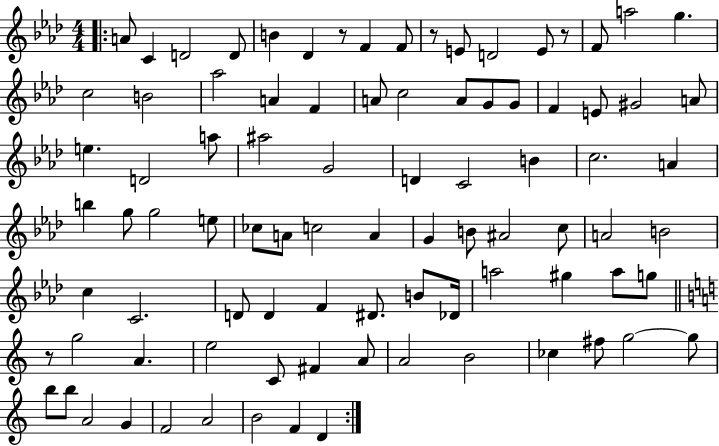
X:1
T:
M:4/4
L:1/8
K:Ab
|: =A C2 =D4 =D | =B2 D2 z F2 F | z =E =D4 =E z | F =a4 g3 |
c4 =B4 | a4 =A2 F2 | =A c4 =A G G | F2 =E ^G4 =A |
=e3 =D4 =a | ^a4 G4 | =D2 C4 =B2 | c6 =A2 |
=b2 g g4 =e | _c =A =c4 =A2 | G2 =B ^A4 c | =A4 =B4 |
c2 C6 | =D =D2 F2 ^D3/2 =B _D/2 | =a4 ^g2 =a =g ||
K:Am
z g4 A3 | e4 C ^F2 A | A4 B4 | _c2 ^f g4- g |
b b A4 G2 | F4 A4 | B4 F2 D2 :|